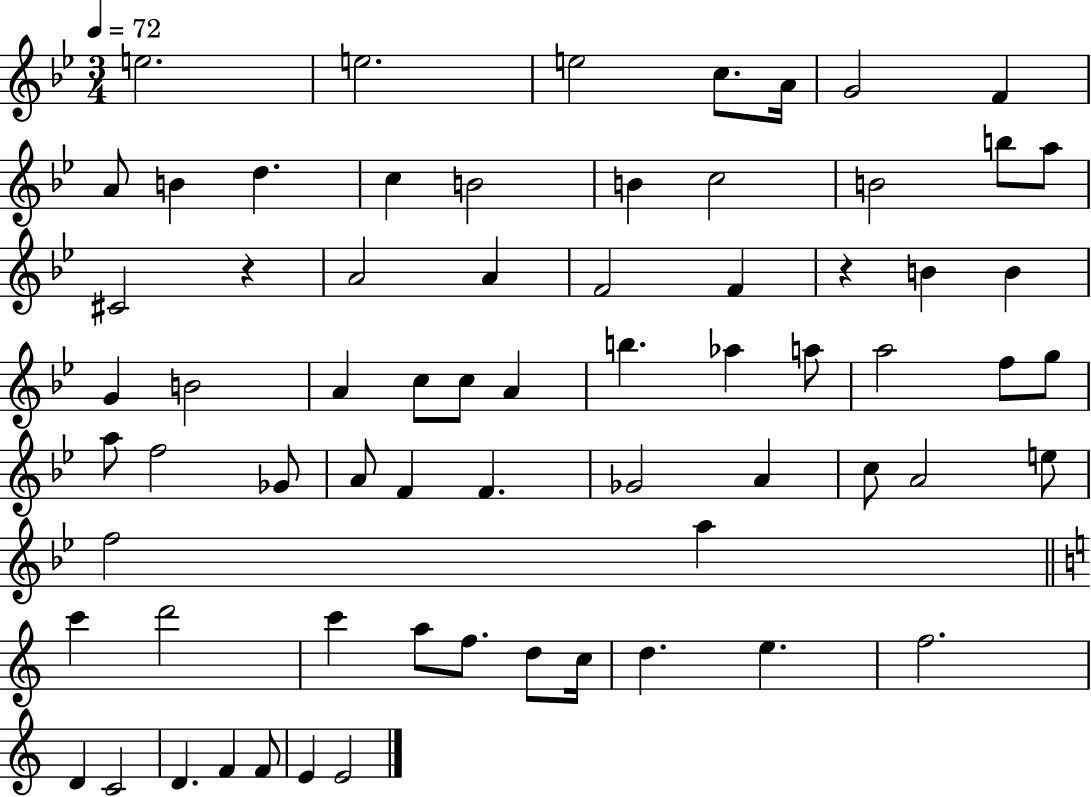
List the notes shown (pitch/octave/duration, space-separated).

E5/h. E5/h. E5/h C5/e. A4/s G4/h F4/q A4/e B4/q D5/q. C5/q B4/h B4/q C5/h B4/h B5/e A5/e C#4/h R/q A4/h A4/q F4/h F4/q R/q B4/q B4/q G4/q B4/h A4/q C5/e C5/e A4/q B5/q. Ab5/q A5/e A5/h F5/e G5/e A5/e F5/h Gb4/e A4/e F4/q F4/q. Gb4/h A4/q C5/e A4/h E5/e F5/h A5/q C6/q D6/h C6/q A5/e F5/e. D5/e C5/s D5/q. E5/q. F5/h. D4/q C4/h D4/q. F4/q F4/e E4/q E4/h